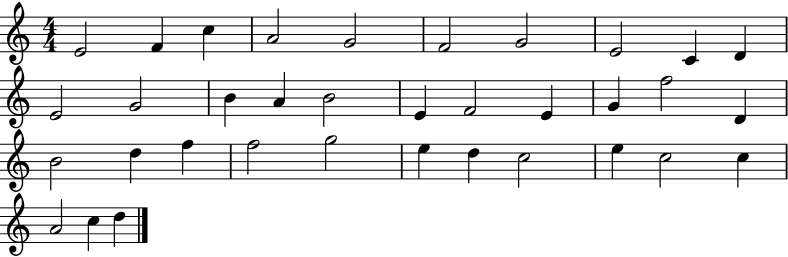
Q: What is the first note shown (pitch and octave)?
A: E4